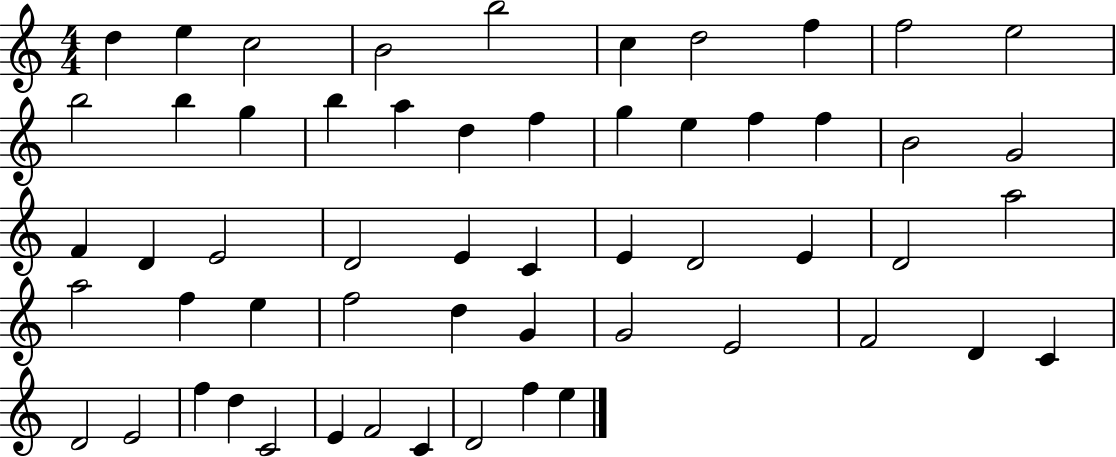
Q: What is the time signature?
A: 4/4